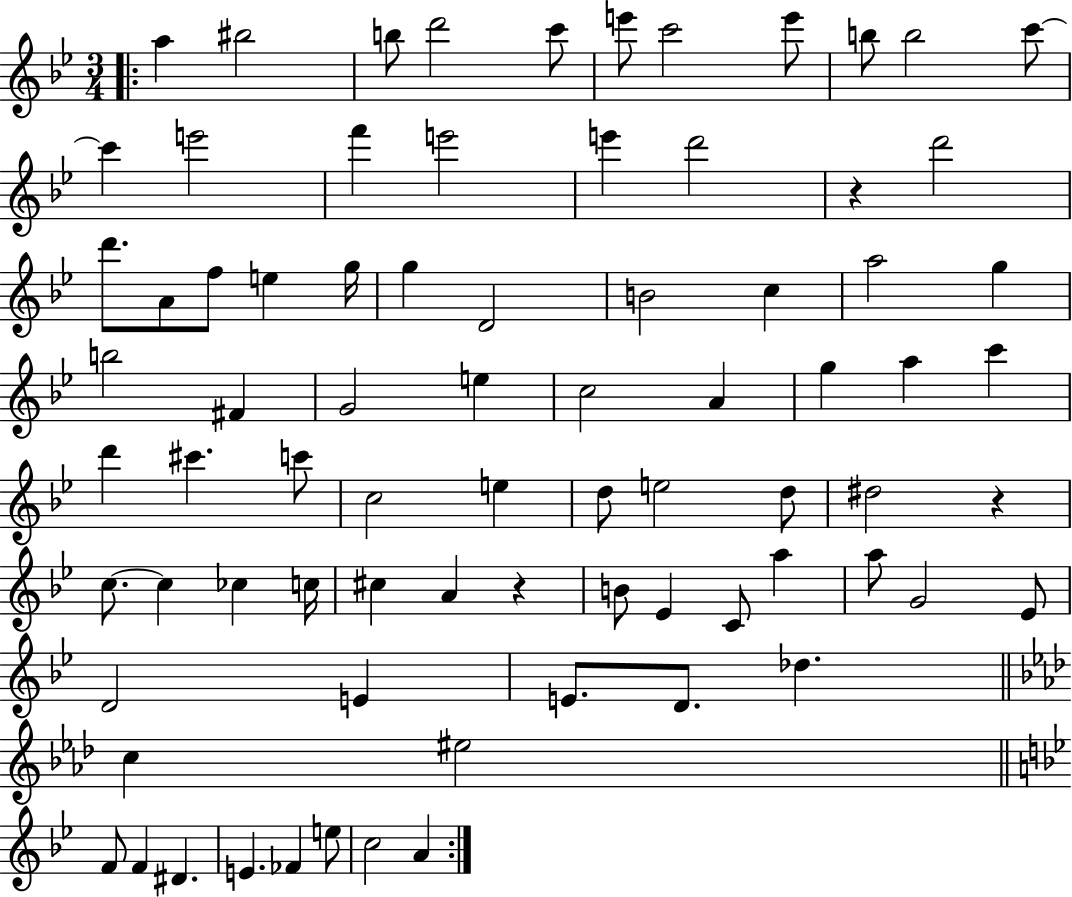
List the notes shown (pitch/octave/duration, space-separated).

A5/q B#5/h B5/e D6/h C6/e E6/e C6/h E6/e B5/e B5/h C6/e C6/q E6/h F6/q E6/h E6/q D6/h R/q D6/h D6/e. A4/e F5/e E5/q G5/s G5/q D4/h B4/h C5/q A5/h G5/q B5/h F#4/q G4/h E5/q C5/h A4/q G5/q A5/q C6/q D6/q C#6/q. C6/e C5/h E5/q D5/e E5/h D5/e D#5/h R/q C5/e. C5/q Cb5/q C5/s C#5/q A4/q R/q B4/e Eb4/q C4/e A5/q A5/e G4/h Eb4/e D4/h E4/q E4/e. D4/e. Db5/q. C5/q E#5/h F4/e F4/q D#4/q. E4/q. Fb4/q E5/e C5/h A4/q